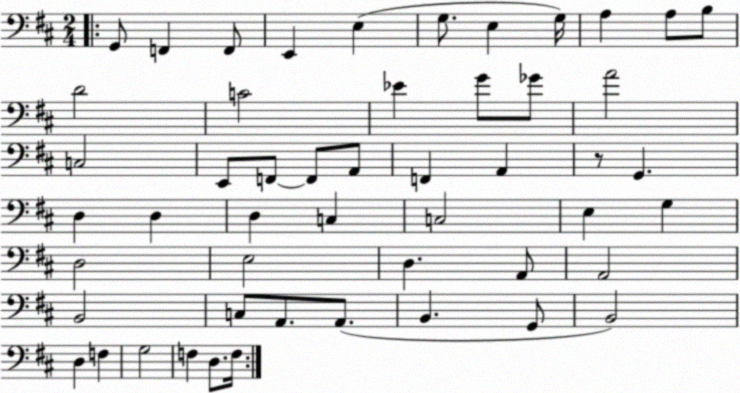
X:1
T:
M:2/4
L:1/8
K:D clef=bass
|: G,, =F,,2 =F,, | E,,2 (E,2 | G,3/2 E,2 G,/2) | A,2 A, B, |
D4 | =C4 | _E2 G _G | A4 |
=C,4 | E,, =F,,- =F,, A,, | =F,,2 A,,2 | z G,,3 |
D,2 D,2 | D,2 =C,2 | =C,4 | E,2 G,2 |
D,4 | E,4 | D,3 A,, | A,,4 |
B,,4 | =C, A,,3/2 (A,,3/2 | B,,3 G,, | B,,4) |
D,2 =F,2 | G,4 | =F,2 D,3/2 =F,/2 :|